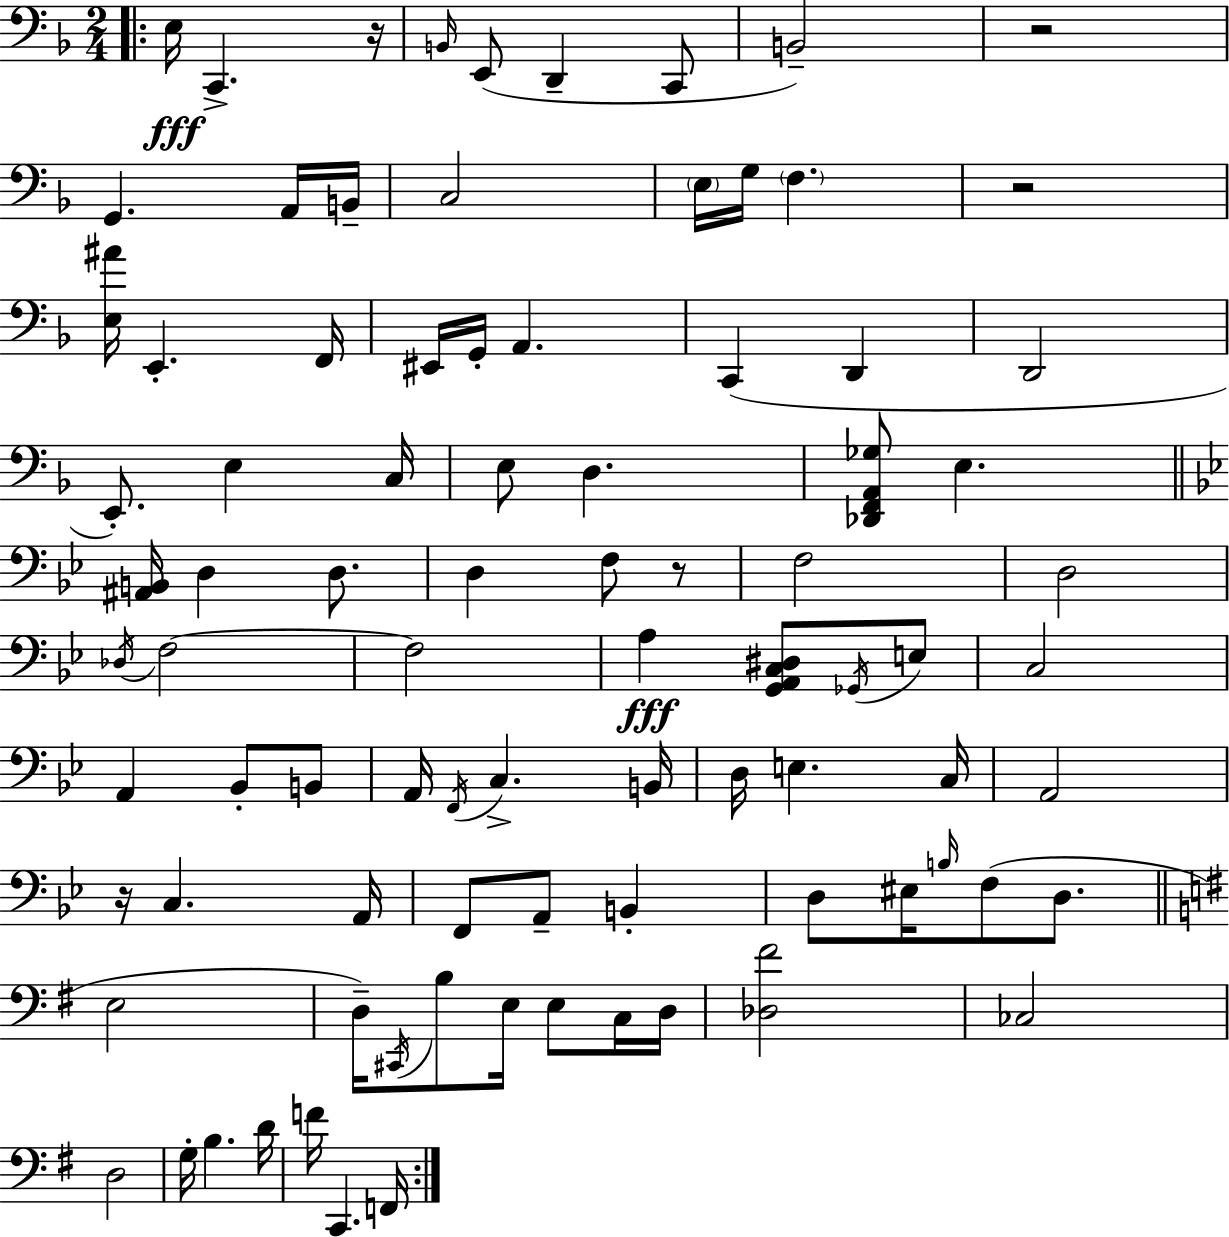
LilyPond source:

{
  \clef bass
  \numericTimeSignature
  \time 2/4
  \key d \minor
  \repeat volta 2 { \bar ".|:" e16\fff c,4.-> r16 | \grace { b,16 }( e,8 d,4-- c,8 | b,2--) | r2 | \break g,4. a,16 b,16-- | c2 | \parenthesize e16 g16 \parenthesize f4. | r2 | \break <e ais'>16 e,4.-. f,16 | eis,16 g,16-. a,4. | c,4( d,4 | d,2 | \break e,8.-.) e4 c16 | e8 d4. | <des, f, a, ges>8 e4. | \bar "||" \break \key bes \major <ais, b,>16 d4 d8. | d4 f8 r8 | f2 | d2 | \break \acciaccatura { des16 } f2~ | f2 | a4\fff <g, a, c dis>8 \acciaccatura { ges,16 } e8 | c2 | \break a,4 bes,8-. b,8 | a,16 \acciaccatura { f,16 } c4.-> b,16 | d16 e4. c16 | a,2 | \break r16 c4. a,16 | f,8 a,8-- b,4-. | d8 eis16 \grace { b16 } f8( d8. | \bar "||" \break \key e \minor e2 | d16--) \acciaccatura { cis,16 } b8 e16 e8 c16 d16 | <des fis'>2 | ces2 | \break d2 | g16-. b4. d'16 | f'16 c,4. f,16 | }
}